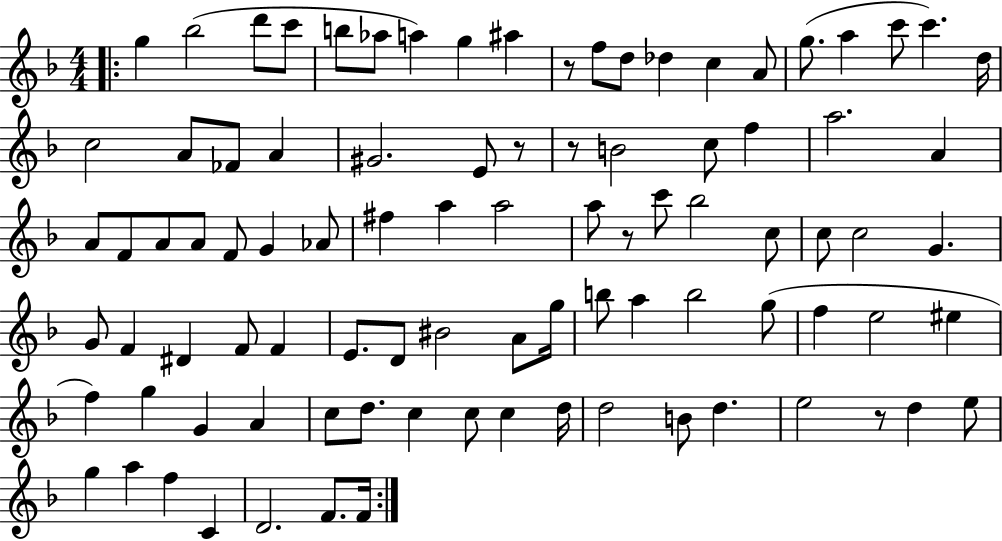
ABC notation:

X:1
T:
M:4/4
L:1/8
K:F
|: g2 (b4 d' c' | =b _a =a2) g2 ^a2 | z f d _d2 c2 A | (g3/2 a2 c' c'3) d/2 |
c4 A _F A2 | ^G6 E z | z =B4 c f2 | a6 A2 |
A F A A F G2 _A | ^f2 a2 a4 | a z c' b4 c | c c4 G3 |
G F2 ^D2 F F2 | E3/2 D ^B4 A g/2 | =b a2 =b4 (g | f2 e4 ^e2 |
f2) g2 G2 A2 | c d3/2 c2 c c2 d/2 | d4 =B d3 | e4 z d2 e |
g2 a2 f2 C2 | D6 F3/2 F/2 :|